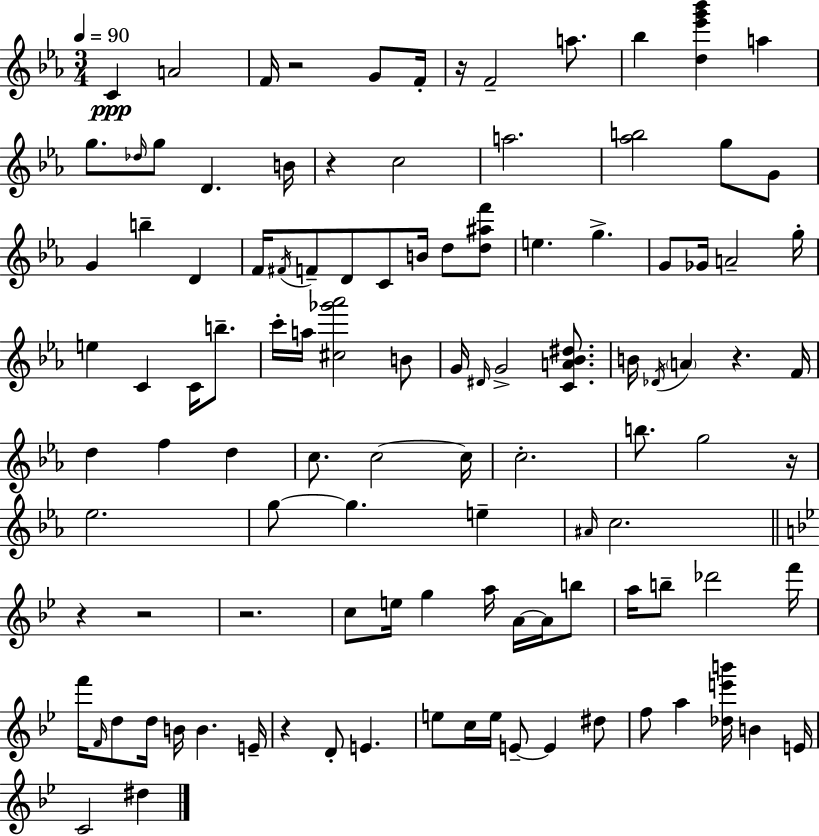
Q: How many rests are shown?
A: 9